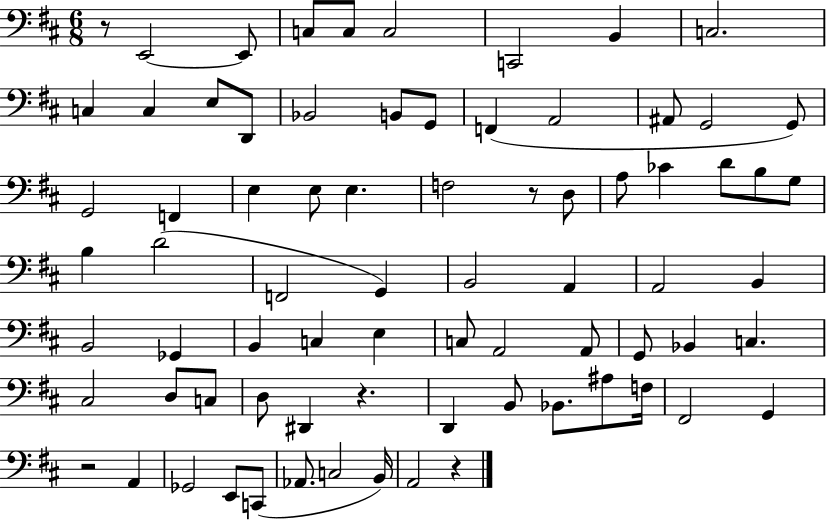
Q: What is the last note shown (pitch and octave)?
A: A2